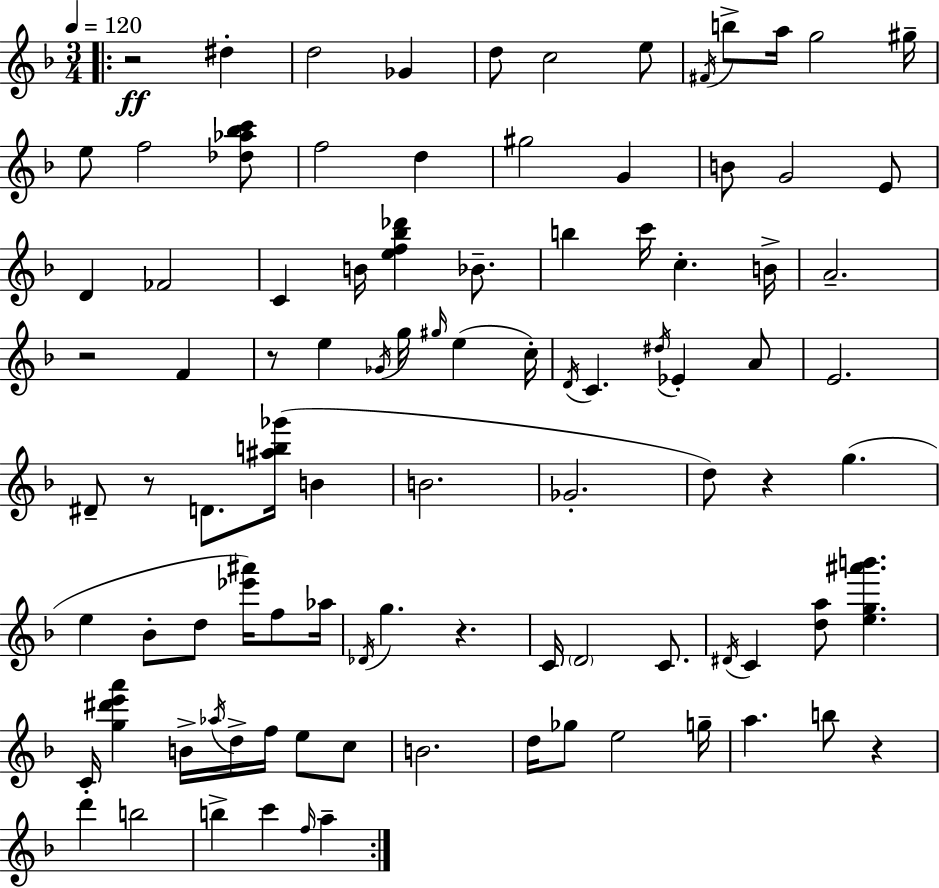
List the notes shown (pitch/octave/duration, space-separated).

R/h D#5/q D5/h Gb4/q D5/e C5/h E5/e {F#4/s} B5/e A5/s G5/h G#5/s E5/e F5/h [Db5,Ab5,Bb5,C6]/e F5/h D5/q G#5/h G4/q B4/e G4/h E4/e D4/q Fb4/h C4/q B4/s [E5,F5,Bb5,Db6]/q Bb4/e. B5/q C6/s C5/q. B4/s A4/h. R/h F4/q R/e E5/q {Gb4/s} G5/s {G#5/s} E5/q C5/s {D4/s} C4/q. {D#5/s} Eb4/q A4/e E4/h. D#4/e R/e D4/e. [A#5,B5,Gb6]/s B4/q B4/h. Gb4/h. D5/e R/q G5/q. E5/q Bb4/e D5/e [Eb6,A#6]/s F5/e Ab5/s {Db4/s} G5/q. R/q. C4/s D4/h C4/e. {D#4/s} C4/q [D5,A5]/e [E5,G5,A#6,B6]/q. C4/s [G5,D#6,E6,A6]/q B4/s {Ab5/s} D5/s F5/s E5/e C5/e B4/h. D5/s Gb5/e E5/h G5/s A5/q. B5/e R/q D6/q B5/h B5/q C6/q {F5/s} A5/q